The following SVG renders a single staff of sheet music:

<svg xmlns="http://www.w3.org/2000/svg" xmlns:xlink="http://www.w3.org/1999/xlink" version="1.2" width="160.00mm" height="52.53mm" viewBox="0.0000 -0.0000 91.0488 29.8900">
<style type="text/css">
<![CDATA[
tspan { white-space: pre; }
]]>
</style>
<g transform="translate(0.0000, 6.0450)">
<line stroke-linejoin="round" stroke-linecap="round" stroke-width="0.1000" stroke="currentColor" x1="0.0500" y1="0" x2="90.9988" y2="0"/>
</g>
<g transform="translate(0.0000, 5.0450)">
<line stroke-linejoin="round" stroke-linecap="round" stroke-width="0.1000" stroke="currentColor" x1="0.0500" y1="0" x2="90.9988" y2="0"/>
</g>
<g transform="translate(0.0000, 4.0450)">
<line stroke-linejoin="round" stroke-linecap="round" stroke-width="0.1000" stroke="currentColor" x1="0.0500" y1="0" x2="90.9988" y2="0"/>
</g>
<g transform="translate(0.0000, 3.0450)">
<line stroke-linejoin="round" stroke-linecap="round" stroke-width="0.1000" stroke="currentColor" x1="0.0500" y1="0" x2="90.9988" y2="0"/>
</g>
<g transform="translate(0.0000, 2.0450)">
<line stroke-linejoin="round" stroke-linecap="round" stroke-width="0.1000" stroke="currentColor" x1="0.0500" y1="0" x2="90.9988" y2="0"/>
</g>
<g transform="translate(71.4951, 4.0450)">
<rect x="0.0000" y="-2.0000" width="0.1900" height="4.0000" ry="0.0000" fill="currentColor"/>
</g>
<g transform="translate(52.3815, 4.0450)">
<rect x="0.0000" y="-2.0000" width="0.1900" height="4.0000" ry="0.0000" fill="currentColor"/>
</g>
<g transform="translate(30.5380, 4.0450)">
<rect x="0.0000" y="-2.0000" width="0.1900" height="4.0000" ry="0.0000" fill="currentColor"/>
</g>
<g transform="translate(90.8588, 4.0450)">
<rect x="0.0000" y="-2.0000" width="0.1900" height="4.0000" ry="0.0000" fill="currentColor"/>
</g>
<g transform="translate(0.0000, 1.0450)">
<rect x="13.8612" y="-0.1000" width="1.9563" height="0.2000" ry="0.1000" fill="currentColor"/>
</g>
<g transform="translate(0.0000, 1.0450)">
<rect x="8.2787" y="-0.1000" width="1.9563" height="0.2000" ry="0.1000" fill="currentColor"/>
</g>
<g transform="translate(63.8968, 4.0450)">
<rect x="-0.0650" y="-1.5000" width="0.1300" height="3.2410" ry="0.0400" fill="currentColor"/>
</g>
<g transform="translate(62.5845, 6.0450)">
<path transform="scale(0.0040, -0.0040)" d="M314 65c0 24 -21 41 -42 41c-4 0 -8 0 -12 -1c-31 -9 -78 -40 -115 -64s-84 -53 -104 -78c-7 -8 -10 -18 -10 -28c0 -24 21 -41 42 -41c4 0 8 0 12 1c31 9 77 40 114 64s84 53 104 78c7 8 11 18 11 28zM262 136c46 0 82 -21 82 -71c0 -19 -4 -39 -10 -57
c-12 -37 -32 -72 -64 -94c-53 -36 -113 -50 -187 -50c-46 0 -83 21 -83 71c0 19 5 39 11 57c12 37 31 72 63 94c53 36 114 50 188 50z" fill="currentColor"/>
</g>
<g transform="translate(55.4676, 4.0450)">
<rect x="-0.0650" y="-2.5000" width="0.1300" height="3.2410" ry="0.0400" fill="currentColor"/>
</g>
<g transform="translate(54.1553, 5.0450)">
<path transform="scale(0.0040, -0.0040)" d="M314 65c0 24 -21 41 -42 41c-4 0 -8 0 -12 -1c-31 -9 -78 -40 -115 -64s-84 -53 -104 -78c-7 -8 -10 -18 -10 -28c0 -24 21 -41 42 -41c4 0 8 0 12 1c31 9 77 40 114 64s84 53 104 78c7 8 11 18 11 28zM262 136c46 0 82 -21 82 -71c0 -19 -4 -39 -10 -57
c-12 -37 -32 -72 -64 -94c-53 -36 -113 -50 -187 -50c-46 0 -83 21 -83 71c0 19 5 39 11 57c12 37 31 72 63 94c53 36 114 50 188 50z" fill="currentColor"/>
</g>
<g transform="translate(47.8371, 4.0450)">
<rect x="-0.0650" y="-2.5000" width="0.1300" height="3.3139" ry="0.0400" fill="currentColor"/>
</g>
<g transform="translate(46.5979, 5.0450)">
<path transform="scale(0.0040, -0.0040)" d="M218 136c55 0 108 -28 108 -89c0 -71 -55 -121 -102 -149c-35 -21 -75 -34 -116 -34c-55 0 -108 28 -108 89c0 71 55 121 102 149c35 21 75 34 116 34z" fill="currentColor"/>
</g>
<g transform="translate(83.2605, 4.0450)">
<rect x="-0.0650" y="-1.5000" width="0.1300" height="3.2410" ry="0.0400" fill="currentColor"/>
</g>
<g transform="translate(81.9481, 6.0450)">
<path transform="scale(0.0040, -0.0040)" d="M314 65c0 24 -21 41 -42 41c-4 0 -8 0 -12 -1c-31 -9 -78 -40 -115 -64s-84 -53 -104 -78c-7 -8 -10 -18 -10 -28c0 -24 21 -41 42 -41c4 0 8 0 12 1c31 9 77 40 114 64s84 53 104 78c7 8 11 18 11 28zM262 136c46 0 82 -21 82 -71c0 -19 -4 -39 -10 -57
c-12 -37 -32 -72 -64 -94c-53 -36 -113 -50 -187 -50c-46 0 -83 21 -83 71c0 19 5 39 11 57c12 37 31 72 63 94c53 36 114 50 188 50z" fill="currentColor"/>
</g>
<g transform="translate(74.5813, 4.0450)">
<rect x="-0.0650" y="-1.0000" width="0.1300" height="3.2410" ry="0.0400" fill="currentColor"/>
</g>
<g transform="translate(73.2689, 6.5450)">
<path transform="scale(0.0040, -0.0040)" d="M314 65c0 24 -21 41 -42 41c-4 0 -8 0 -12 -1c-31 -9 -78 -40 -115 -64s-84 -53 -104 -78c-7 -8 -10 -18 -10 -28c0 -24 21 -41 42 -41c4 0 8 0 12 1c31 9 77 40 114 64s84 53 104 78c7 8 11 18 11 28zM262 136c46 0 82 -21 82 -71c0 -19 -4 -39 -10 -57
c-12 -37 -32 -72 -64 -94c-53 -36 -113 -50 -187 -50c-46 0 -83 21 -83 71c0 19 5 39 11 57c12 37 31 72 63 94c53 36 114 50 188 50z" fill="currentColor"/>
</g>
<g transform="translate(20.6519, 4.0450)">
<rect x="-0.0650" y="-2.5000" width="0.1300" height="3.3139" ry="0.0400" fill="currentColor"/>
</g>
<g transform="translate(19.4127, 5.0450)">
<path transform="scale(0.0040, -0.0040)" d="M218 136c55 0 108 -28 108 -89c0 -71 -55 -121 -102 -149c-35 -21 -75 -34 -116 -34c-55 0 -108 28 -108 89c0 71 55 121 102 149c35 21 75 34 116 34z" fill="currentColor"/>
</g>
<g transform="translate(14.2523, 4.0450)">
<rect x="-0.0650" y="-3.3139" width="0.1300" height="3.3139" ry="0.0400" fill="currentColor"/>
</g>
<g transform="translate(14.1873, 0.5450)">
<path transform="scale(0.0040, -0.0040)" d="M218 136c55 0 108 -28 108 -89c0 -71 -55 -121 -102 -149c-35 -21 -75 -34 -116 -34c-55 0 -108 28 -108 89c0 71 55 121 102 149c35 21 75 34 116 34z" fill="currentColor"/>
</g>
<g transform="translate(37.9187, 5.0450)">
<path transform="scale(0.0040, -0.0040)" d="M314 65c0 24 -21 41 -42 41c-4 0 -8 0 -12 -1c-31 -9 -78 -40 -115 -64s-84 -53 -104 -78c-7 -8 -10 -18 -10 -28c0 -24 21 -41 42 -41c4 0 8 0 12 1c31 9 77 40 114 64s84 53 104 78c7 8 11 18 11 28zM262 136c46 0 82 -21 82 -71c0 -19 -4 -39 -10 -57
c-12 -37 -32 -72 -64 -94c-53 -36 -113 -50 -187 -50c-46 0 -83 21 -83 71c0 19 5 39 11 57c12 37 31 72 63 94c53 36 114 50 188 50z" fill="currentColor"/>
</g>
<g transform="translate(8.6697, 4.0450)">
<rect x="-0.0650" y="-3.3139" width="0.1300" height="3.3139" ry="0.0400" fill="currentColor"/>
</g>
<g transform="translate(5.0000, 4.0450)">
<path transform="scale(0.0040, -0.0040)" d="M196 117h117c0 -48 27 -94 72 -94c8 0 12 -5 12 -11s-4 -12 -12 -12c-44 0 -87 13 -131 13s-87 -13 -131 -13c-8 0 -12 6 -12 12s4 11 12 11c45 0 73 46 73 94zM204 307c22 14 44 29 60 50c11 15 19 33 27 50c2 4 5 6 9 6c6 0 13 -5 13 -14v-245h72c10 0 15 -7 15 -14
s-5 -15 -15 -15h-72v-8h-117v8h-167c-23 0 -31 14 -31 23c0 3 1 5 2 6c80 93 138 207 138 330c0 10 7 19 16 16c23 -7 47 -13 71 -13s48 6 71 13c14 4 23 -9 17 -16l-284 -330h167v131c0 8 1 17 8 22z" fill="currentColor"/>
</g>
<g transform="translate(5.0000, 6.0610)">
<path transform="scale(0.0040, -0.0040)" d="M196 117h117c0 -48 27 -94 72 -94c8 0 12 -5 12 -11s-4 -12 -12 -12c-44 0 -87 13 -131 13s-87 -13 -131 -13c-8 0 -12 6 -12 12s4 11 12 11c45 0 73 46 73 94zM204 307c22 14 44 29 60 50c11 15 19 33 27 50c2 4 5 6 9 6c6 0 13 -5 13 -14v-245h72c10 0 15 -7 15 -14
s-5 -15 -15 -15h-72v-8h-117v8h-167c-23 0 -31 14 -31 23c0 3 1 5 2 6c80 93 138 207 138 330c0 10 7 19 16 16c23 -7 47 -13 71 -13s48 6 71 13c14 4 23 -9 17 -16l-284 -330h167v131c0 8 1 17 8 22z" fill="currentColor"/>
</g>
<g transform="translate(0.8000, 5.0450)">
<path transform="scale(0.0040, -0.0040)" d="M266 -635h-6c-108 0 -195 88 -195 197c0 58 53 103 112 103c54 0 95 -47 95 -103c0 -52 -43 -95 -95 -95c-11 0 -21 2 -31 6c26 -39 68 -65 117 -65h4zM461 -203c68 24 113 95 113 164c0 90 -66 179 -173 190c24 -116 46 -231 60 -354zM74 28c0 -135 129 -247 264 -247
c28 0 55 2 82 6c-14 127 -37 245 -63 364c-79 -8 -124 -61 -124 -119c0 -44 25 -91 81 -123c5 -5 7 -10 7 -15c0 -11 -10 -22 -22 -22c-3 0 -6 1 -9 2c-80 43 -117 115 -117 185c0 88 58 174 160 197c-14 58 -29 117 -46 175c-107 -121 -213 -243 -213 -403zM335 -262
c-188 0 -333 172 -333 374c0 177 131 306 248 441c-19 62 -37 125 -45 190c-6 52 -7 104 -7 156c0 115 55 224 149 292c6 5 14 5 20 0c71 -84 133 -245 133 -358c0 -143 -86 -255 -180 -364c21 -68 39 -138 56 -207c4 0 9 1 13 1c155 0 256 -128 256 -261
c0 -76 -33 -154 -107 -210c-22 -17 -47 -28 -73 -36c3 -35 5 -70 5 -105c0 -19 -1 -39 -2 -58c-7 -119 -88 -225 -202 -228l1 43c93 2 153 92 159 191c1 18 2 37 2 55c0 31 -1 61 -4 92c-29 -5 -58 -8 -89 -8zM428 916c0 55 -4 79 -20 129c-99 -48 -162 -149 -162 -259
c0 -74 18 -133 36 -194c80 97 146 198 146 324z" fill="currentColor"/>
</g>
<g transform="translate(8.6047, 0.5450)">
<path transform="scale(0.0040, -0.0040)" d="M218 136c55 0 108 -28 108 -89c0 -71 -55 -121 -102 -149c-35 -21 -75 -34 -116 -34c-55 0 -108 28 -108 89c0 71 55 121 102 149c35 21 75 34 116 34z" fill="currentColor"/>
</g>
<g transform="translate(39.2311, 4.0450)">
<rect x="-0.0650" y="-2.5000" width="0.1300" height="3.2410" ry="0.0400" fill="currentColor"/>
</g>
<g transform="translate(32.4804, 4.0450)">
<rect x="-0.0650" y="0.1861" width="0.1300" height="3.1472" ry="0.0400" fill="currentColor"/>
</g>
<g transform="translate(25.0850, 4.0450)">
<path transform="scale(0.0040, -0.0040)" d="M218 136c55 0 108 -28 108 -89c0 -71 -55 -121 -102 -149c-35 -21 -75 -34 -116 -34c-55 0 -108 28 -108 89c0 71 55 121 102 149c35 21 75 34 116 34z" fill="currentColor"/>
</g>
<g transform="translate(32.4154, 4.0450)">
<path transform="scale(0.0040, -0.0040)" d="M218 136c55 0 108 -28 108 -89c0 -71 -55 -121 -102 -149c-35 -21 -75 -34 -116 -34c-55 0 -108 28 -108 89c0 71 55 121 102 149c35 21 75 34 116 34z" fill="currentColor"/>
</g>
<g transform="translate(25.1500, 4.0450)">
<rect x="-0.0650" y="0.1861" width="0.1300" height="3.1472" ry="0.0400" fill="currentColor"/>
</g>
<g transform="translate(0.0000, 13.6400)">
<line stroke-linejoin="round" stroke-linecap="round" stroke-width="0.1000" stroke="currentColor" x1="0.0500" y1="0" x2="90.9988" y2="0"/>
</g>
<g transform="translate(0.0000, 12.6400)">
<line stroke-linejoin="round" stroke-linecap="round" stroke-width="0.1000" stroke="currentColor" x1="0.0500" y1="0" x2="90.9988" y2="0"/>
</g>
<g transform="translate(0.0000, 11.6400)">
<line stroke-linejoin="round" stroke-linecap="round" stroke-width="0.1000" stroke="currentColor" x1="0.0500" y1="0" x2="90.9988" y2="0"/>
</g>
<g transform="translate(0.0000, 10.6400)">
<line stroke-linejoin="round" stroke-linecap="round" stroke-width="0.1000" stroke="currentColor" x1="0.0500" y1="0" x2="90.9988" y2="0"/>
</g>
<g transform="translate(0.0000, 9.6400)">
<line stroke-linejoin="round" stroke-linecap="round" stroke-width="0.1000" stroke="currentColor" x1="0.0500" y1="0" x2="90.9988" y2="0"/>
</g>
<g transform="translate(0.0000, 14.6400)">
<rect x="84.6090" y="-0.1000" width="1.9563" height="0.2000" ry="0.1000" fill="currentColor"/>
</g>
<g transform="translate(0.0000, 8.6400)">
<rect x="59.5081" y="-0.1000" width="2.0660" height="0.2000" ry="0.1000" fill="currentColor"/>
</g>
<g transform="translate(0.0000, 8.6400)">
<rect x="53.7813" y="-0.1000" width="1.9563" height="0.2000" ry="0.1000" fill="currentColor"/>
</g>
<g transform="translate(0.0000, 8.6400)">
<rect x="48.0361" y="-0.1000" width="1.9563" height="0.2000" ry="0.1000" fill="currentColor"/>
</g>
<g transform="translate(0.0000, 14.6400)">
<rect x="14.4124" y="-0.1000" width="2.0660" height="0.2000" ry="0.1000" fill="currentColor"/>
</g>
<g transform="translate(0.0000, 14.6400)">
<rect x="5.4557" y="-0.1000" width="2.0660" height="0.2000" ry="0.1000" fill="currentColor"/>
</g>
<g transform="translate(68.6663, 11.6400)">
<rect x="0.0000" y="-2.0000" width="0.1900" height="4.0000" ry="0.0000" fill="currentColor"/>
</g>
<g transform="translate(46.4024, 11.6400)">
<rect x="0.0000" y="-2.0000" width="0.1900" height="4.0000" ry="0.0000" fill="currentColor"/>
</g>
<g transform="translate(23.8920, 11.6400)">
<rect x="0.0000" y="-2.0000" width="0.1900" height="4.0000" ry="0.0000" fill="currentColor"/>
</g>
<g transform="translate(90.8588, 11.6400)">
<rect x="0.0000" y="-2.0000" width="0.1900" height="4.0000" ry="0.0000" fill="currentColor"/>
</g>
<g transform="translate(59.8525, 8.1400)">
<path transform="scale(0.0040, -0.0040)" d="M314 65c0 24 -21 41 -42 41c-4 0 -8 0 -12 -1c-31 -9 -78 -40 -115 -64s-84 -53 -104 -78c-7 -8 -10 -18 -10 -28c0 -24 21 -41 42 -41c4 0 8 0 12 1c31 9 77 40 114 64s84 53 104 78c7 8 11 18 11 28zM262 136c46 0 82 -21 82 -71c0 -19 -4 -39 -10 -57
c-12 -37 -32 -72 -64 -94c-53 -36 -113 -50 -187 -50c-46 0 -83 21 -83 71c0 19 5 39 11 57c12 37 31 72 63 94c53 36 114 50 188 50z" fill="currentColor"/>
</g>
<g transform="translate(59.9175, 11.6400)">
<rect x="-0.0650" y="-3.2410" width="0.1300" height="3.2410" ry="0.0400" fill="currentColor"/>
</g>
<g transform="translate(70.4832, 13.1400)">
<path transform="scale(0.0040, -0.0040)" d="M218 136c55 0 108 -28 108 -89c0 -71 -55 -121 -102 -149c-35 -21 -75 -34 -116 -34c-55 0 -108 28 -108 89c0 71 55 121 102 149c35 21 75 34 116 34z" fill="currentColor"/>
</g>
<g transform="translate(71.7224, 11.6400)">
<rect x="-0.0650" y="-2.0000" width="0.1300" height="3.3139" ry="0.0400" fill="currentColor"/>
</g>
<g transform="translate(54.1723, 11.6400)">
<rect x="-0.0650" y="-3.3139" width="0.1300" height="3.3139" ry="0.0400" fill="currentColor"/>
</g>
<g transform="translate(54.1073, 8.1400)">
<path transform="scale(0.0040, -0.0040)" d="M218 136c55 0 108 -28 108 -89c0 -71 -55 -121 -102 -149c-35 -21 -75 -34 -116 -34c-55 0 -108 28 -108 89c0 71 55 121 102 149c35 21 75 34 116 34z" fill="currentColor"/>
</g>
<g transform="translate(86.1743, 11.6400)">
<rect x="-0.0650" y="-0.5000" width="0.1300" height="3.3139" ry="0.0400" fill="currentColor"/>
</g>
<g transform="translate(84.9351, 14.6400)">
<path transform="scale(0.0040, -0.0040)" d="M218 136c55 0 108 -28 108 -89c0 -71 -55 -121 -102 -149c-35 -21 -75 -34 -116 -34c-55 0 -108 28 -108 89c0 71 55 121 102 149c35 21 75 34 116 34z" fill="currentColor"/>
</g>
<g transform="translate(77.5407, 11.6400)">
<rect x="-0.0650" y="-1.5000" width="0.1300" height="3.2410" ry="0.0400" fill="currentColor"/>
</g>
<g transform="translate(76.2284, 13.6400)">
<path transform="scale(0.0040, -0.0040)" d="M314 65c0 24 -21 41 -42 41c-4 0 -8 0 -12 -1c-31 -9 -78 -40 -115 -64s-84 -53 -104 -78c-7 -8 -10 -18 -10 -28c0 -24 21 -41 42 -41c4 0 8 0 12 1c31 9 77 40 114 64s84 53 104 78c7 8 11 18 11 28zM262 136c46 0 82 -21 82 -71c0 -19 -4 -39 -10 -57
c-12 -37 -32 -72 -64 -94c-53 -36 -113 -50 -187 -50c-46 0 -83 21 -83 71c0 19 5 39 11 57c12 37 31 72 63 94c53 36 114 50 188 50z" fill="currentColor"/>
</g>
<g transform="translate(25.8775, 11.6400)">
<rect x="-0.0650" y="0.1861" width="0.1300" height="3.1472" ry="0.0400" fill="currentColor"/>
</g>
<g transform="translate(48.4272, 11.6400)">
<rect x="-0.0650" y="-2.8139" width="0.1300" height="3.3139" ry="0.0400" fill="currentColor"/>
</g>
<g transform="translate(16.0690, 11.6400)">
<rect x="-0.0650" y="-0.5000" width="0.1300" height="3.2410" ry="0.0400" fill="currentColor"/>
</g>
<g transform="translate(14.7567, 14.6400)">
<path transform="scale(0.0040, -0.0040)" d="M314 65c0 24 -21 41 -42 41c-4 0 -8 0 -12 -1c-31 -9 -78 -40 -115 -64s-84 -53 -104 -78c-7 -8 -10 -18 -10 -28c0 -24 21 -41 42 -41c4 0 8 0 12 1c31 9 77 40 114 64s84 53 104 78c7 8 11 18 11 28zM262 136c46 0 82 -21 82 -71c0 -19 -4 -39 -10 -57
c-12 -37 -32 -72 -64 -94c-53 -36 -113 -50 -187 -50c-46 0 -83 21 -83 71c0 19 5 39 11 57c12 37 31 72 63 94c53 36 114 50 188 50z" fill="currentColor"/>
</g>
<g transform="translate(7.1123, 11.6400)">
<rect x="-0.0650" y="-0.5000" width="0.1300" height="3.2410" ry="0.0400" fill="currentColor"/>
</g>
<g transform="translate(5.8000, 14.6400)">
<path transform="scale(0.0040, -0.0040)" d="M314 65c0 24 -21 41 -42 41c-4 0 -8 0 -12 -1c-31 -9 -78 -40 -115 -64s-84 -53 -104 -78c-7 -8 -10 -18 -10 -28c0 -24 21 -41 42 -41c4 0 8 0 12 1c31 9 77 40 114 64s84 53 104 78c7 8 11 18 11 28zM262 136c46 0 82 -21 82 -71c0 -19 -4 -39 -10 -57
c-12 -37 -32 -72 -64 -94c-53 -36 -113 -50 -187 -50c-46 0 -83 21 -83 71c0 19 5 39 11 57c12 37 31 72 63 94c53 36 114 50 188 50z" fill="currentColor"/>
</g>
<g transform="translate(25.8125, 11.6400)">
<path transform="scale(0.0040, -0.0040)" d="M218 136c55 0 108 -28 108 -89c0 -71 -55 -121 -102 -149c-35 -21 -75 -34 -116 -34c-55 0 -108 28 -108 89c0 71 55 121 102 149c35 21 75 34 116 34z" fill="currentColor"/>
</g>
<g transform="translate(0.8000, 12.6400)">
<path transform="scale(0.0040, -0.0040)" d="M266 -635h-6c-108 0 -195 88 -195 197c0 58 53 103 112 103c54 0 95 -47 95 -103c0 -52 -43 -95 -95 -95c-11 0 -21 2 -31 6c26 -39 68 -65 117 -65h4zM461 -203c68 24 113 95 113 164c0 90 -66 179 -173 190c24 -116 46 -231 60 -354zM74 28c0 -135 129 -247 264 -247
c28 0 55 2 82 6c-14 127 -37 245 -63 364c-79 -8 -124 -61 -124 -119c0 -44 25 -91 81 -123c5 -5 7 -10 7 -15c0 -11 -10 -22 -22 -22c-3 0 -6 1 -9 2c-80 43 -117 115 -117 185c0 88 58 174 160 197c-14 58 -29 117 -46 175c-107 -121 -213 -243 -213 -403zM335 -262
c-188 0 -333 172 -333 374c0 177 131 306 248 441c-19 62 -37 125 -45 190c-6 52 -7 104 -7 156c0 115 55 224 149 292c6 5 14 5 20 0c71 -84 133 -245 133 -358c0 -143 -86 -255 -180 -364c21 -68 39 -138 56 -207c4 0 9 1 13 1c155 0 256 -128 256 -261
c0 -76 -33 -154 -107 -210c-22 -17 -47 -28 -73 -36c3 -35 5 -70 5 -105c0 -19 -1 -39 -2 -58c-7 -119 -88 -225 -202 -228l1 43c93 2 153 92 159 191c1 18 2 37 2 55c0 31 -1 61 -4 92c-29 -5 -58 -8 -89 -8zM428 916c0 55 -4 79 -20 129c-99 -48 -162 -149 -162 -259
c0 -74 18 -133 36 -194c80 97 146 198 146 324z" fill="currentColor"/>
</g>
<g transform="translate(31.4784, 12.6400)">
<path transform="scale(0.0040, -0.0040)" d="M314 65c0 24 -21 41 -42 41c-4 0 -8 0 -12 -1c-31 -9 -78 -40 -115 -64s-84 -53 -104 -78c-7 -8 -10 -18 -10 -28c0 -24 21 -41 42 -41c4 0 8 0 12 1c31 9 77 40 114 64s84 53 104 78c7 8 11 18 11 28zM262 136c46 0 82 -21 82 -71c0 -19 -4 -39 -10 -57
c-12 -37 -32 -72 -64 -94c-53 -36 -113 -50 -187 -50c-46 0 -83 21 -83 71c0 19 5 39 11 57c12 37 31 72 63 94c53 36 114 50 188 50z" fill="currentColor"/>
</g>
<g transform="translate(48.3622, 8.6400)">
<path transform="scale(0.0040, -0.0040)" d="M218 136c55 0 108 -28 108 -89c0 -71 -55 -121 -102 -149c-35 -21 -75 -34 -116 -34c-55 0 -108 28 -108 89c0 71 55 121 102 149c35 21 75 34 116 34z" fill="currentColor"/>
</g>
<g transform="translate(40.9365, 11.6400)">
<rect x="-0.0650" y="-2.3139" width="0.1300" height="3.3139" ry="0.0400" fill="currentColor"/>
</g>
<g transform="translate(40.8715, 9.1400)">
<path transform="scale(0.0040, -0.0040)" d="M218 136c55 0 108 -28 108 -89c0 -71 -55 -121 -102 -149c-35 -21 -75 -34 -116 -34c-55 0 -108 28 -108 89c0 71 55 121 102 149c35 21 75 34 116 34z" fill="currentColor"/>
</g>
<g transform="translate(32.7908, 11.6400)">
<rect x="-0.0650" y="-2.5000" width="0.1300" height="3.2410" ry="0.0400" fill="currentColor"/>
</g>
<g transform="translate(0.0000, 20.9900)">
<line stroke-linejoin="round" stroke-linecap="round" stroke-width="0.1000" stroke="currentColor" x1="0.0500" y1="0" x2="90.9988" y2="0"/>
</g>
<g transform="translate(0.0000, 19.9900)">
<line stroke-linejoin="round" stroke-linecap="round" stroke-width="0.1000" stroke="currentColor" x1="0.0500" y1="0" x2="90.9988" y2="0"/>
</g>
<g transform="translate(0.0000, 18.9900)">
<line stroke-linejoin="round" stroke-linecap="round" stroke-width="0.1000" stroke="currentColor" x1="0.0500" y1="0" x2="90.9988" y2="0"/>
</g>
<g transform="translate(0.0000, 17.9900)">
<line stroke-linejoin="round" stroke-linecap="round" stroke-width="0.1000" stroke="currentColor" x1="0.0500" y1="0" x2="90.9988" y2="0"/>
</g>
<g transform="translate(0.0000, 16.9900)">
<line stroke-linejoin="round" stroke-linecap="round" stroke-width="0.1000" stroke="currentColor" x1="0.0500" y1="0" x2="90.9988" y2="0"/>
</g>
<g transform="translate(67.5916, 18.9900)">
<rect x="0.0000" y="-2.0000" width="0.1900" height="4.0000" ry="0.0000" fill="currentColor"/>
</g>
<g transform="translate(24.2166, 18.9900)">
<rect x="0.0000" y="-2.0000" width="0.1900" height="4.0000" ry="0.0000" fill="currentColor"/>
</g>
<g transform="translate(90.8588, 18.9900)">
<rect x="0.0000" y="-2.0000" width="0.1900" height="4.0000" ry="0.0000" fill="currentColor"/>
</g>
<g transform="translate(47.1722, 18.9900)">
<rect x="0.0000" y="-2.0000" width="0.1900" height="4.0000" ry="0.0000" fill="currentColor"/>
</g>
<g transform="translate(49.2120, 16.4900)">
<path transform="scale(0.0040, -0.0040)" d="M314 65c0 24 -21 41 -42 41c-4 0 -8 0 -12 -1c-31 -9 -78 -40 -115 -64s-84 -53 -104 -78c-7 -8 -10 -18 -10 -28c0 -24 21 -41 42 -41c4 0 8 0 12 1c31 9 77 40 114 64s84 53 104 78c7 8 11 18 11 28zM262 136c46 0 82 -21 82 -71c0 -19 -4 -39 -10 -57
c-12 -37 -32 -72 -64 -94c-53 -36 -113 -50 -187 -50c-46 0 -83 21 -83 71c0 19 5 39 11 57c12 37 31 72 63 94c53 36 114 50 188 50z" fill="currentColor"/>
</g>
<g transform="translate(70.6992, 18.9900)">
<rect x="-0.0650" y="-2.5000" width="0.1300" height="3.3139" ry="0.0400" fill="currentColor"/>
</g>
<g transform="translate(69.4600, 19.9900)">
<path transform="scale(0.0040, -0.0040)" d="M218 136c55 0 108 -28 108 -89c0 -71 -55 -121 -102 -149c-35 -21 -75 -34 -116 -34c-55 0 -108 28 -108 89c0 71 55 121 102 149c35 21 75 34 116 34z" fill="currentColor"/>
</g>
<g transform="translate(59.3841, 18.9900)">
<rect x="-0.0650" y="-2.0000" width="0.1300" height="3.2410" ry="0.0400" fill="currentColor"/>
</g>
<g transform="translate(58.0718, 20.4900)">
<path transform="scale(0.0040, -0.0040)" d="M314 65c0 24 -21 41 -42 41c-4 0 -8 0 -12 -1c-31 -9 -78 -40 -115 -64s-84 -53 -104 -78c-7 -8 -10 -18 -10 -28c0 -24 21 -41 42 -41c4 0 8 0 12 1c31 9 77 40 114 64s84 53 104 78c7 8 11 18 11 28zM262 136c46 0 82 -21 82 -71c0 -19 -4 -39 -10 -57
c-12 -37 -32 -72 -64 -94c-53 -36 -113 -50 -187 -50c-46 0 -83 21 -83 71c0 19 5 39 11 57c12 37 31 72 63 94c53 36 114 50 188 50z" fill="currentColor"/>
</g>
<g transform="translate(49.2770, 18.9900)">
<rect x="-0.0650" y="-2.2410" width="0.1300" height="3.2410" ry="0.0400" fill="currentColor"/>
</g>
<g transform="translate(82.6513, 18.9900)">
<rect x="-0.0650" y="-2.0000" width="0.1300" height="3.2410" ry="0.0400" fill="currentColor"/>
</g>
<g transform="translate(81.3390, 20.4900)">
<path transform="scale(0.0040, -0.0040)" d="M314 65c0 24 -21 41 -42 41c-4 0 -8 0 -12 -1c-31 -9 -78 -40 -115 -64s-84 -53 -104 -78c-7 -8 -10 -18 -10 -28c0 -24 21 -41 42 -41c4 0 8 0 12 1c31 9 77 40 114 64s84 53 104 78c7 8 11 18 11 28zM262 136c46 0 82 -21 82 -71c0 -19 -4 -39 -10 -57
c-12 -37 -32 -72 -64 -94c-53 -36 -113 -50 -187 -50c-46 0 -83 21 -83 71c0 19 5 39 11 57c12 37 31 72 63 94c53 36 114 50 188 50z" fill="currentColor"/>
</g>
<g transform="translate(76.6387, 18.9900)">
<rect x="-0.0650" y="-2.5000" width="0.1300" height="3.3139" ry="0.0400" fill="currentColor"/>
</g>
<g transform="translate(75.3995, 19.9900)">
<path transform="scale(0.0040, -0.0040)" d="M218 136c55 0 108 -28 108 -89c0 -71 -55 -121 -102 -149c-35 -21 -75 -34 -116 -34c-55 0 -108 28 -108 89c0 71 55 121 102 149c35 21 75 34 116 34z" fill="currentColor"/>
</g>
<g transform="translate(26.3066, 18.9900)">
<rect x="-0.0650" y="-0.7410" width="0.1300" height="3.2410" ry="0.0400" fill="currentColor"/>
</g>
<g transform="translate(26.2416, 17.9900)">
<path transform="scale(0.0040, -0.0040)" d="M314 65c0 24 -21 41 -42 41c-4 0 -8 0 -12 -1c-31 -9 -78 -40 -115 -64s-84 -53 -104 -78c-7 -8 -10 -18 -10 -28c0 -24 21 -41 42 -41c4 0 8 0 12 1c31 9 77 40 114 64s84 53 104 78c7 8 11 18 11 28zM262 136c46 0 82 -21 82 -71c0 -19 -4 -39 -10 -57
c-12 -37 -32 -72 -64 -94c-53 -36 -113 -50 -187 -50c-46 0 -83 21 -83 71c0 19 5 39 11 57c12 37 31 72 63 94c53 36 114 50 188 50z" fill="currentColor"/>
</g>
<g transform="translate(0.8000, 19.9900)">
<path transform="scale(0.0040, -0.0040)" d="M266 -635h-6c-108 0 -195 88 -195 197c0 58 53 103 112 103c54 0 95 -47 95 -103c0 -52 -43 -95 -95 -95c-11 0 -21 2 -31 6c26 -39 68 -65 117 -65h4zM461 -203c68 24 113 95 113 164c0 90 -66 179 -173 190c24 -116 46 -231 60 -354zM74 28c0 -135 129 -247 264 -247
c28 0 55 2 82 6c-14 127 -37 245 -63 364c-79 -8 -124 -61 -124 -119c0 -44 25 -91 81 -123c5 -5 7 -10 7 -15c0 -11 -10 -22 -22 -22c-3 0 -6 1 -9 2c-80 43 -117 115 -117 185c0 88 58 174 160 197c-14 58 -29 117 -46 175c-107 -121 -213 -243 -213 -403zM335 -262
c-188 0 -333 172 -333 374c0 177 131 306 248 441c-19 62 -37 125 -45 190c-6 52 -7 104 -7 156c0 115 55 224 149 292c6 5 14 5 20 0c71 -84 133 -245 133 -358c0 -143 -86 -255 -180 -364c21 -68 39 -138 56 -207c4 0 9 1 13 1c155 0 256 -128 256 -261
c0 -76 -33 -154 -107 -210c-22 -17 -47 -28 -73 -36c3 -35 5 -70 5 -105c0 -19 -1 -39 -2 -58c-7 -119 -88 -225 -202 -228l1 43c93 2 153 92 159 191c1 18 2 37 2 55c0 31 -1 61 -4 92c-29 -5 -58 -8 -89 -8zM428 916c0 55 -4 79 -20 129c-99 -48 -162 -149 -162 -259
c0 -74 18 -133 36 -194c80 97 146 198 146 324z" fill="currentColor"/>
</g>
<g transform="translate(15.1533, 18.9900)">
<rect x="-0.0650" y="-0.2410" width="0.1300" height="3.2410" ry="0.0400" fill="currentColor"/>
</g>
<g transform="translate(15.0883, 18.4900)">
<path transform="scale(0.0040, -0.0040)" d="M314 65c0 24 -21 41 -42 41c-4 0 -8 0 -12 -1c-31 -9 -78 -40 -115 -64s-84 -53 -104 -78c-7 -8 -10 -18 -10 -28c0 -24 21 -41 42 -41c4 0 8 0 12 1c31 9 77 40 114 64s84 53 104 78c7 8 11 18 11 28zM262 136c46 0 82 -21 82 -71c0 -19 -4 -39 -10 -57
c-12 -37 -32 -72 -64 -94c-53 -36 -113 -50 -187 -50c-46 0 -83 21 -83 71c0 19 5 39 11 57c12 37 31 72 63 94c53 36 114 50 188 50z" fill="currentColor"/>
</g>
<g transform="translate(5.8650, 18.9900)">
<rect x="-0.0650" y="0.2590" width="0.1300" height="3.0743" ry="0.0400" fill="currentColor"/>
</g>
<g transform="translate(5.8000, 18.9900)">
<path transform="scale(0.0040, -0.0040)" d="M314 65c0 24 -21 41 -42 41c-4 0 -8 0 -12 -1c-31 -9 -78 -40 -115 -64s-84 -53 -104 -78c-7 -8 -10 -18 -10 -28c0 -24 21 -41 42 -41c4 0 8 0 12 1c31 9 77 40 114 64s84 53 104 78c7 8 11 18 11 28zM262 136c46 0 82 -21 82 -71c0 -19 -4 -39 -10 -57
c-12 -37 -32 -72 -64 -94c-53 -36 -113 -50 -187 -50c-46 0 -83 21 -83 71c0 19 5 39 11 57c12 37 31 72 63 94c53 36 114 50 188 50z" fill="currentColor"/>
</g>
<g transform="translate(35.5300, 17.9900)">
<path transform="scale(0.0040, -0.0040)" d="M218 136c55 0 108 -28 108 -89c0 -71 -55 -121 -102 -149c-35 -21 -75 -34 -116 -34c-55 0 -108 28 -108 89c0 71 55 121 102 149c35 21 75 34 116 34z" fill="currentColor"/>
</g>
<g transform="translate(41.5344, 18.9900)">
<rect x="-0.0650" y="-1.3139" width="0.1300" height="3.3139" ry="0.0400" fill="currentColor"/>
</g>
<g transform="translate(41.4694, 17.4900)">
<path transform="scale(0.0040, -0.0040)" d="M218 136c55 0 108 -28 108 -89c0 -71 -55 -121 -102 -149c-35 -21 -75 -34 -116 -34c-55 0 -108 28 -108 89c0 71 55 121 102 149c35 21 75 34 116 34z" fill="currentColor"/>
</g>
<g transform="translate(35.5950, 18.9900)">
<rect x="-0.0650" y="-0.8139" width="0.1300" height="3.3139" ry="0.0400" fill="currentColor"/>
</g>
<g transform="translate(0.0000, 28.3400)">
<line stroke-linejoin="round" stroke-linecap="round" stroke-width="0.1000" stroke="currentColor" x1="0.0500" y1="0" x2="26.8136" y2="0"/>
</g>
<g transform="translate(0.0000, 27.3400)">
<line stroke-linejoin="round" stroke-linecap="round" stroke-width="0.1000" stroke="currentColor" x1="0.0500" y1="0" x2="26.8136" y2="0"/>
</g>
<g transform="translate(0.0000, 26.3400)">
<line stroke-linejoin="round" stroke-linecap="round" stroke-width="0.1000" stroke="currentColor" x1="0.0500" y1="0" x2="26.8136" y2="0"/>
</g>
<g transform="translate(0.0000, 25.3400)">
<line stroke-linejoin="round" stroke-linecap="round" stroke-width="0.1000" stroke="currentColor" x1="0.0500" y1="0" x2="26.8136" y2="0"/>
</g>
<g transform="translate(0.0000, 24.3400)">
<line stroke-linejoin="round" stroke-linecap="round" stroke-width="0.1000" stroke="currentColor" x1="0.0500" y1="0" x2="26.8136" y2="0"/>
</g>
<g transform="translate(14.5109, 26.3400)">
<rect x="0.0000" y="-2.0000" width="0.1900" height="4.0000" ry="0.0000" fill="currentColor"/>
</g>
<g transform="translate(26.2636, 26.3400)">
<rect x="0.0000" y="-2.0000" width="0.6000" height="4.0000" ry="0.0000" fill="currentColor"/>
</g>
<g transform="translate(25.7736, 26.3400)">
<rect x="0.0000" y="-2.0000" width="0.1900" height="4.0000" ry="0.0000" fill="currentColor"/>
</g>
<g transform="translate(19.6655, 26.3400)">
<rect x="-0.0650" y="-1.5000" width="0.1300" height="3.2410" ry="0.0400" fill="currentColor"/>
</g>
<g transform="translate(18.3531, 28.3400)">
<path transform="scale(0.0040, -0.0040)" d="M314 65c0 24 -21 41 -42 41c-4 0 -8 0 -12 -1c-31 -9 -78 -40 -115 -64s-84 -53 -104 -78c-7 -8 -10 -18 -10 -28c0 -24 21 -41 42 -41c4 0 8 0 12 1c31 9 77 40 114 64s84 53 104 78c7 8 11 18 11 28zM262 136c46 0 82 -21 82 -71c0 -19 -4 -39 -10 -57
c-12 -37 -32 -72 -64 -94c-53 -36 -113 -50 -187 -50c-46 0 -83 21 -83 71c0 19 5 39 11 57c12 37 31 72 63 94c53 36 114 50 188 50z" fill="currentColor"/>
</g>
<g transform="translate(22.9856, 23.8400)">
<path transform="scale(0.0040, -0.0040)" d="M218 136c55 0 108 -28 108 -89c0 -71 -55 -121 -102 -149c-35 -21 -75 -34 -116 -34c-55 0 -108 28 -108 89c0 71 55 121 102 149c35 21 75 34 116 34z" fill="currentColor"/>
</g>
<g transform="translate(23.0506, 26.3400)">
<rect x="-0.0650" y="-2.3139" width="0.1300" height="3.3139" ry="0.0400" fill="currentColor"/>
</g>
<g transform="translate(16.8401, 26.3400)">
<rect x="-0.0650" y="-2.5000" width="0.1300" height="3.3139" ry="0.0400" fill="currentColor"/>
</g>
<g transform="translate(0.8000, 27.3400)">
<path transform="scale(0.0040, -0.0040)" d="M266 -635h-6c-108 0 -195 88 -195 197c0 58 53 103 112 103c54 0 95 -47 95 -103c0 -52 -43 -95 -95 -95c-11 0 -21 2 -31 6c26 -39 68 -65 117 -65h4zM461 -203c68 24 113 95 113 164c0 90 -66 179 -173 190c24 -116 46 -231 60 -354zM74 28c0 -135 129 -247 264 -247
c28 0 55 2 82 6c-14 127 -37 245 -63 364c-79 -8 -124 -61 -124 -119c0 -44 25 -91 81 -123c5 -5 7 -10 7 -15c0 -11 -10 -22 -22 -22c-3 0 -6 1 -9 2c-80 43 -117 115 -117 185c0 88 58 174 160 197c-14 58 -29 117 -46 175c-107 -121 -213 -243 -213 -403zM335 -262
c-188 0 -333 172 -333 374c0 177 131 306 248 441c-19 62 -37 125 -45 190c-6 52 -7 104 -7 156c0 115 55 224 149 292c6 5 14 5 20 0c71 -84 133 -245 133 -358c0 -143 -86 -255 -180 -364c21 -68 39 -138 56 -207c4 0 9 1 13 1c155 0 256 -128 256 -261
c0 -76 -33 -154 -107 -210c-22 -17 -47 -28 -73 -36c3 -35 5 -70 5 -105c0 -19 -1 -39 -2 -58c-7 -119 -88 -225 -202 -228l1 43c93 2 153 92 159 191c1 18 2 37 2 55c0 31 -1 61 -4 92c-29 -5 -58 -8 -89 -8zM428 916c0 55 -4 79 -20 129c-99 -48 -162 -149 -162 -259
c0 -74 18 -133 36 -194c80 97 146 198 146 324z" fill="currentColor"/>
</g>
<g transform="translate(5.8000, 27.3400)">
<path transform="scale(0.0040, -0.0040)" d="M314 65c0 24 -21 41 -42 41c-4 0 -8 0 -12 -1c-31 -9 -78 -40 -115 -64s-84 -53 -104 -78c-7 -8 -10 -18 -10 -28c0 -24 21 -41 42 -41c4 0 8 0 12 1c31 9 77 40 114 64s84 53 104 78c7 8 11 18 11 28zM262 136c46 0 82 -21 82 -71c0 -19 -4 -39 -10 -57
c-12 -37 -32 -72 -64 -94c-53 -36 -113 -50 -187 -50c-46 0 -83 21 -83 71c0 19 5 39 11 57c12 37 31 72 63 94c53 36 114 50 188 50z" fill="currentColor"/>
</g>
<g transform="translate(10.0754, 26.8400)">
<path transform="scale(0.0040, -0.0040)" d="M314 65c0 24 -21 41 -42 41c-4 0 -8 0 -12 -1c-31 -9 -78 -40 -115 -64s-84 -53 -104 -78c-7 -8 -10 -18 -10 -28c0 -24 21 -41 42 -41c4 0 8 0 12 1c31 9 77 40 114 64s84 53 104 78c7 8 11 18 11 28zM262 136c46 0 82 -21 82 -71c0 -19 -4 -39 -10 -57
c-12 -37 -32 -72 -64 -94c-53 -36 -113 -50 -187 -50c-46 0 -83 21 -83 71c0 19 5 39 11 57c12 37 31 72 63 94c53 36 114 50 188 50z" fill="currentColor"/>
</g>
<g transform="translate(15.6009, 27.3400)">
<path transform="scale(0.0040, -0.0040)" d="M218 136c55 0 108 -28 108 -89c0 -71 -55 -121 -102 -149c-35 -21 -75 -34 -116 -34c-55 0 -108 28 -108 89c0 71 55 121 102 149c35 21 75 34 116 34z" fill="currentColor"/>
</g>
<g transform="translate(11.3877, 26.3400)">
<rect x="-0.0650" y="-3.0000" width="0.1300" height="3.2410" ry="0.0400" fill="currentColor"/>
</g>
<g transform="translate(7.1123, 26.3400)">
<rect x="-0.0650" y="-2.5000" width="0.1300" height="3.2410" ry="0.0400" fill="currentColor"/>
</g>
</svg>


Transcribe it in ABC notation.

X:1
T:
M:4/4
L:1/8
K:C
b2 b2 G2 B2 | B2 G4 G2 | G4 E4 | D4 E4 |
C4 C4 | B2 G4 g2 | a2 b2 b4 | F2 E4 C2 |
B4 c4 | d4 d2 e2 | g4 F4 | G2 G2 F4 |
G4 A4 | G2 E4 g2 |]